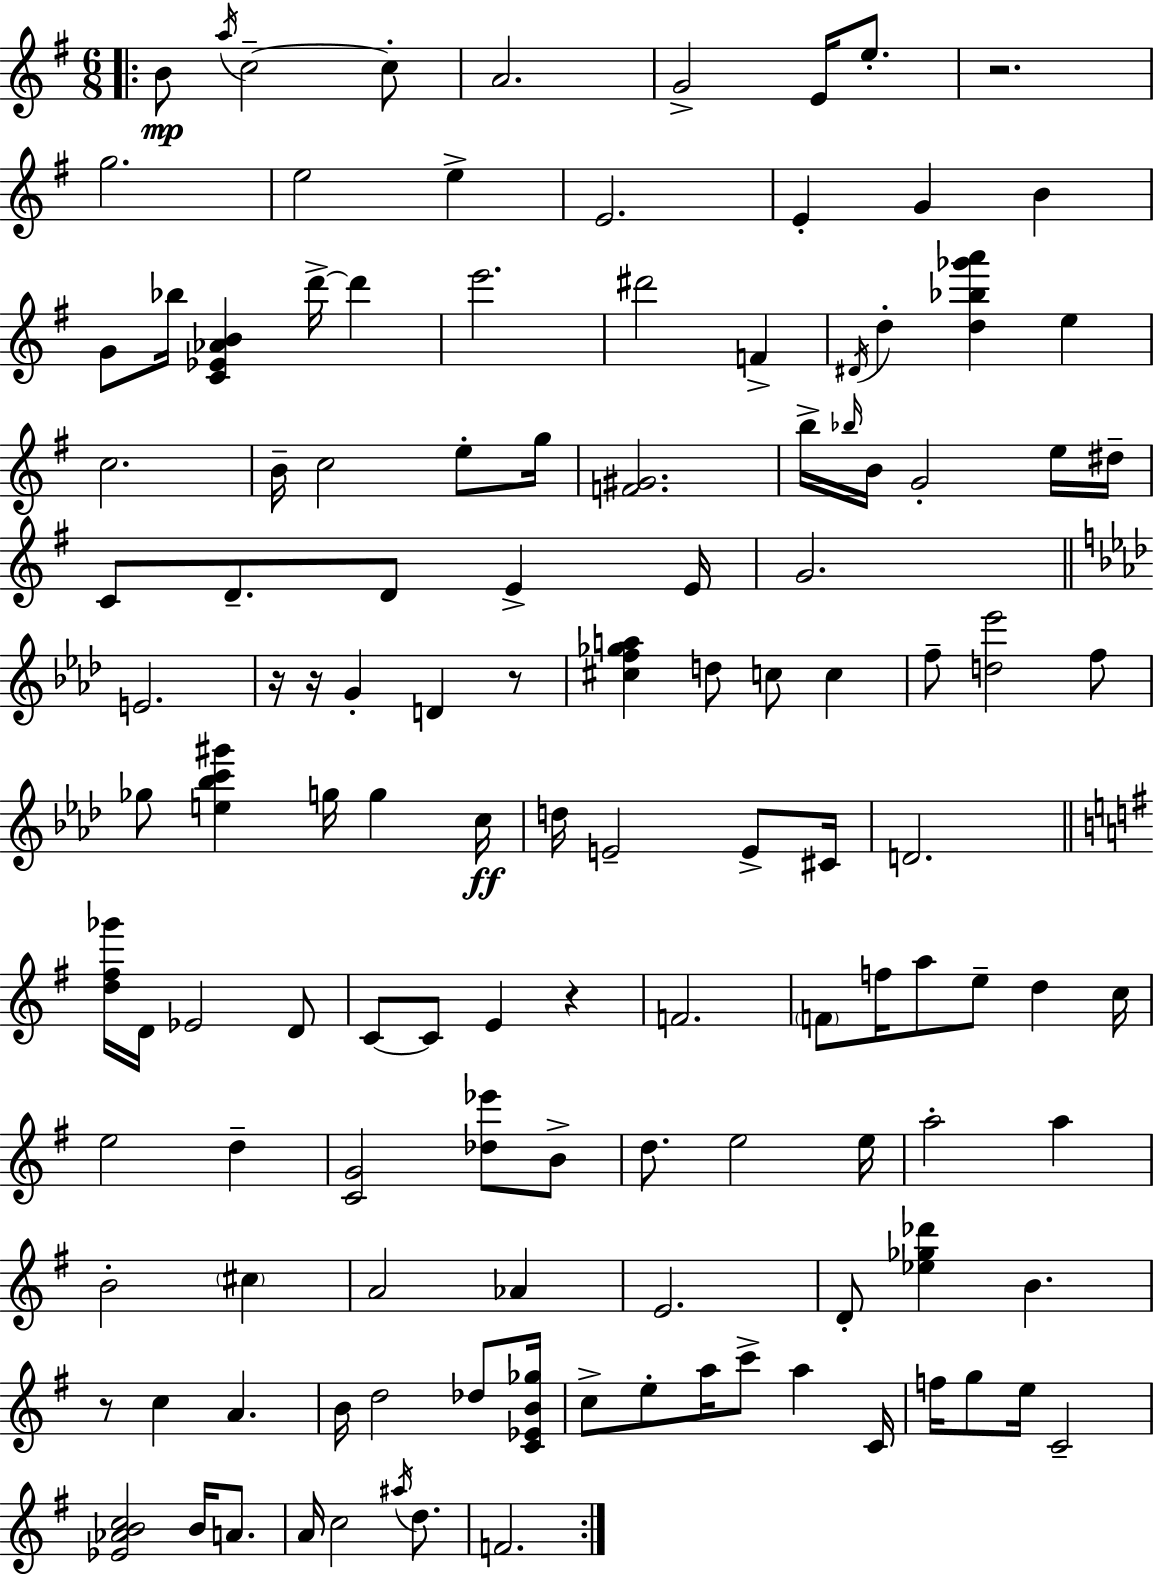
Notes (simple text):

B4/e {A5/s} C5/h C5/e A4/h. G4/h E4/s E5/e. R/h. G5/h. E5/h E5/q E4/h. E4/q G4/q B4/q G4/e Bb5/s [C4,Eb4,Ab4,B4]/q D6/s D6/q E6/h. D#6/h F4/q {D#4/s} D5/q [D5,Bb5,Gb6,A6]/q E5/q C5/h. B4/s C5/h E5/e G5/s [F4,G#4]/h. B5/s {Bb5/s} B4/s G4/h E5/s D#5/s C4/e D4/e. D4/e E4/q E4/s G4/h. E4/h. R/s R/s G4/q D4/q R/e [C#5,F5,Gb5,A5]/q D5/e C5/e C5/q F5/e [D5,Eb6]/h F5/e Gb5/e [E5,Bb5,C6,G#6]/q G5/s G5/q C5/s D5/s E4/h E4/e C#4/s D4/h. [D5,F#5,Gb6]/s D4/s Eb4/h D4/e C4/e C4/e E4/q R/q F4/h. F4/e F5/s A5/e E5/e D5/q C5/s E5/h D5/q [C4,G4]/h [Db5,Eb6]/e B4/e D5/e. E5/h E5/s A5/h A5/q B4/h C#5/q A4/h Ab4/q E4/h. D4/e [Eb5,Gb5,Db6]/q B4/q. R/e C5/q A4/q. B4/s D5/h Db5/e [C4,Eb4,B4,Gb5]/s C5/e E5/e A5/s C6/e A5/q C4/s F5/s G5/e E5/s C4/h [Eb4,Ab4,B4,C5]/h B4/s A4/e. A4/s C5/h {A#5/s} D5/e. F4/h.